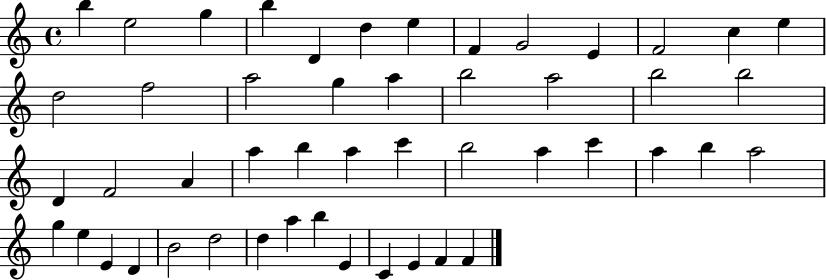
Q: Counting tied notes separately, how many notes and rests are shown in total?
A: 49